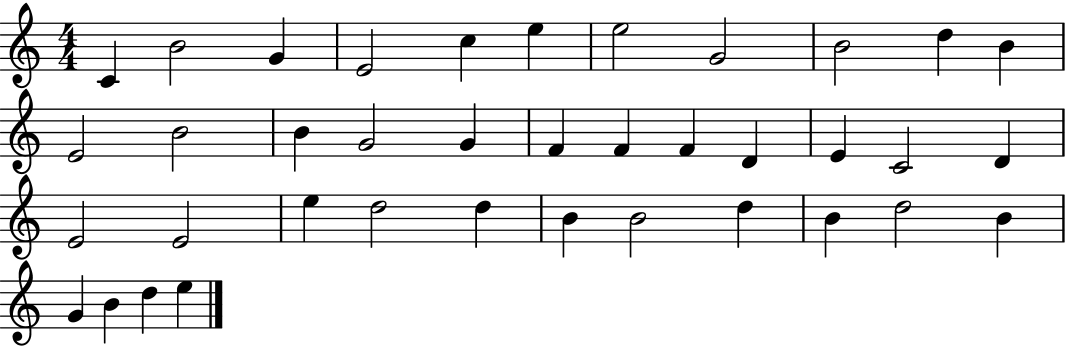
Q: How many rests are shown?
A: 0